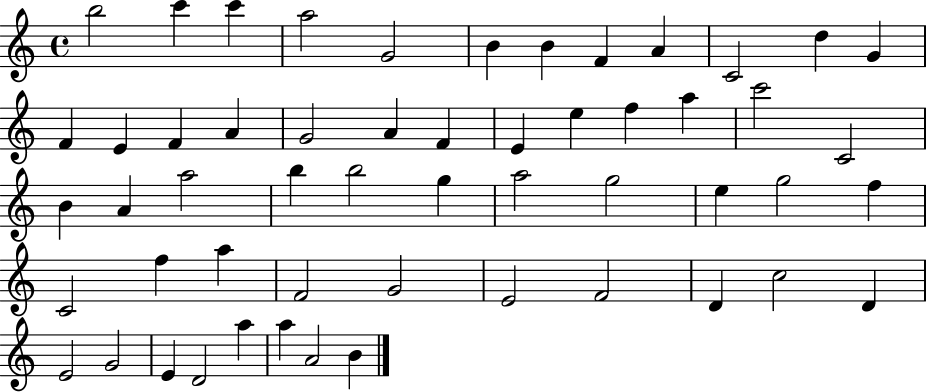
{
  \clef treble
  \time 4/4
  \defaultTimeSignature
  \key c \major
  b''2 c'''4 c'''4 | a''2 g'2 | b'4 b'4 f'4 a'4 | c'2 d''4 g'4 | \break f'4 e'4 f'4 a'4 | g'2 a'4 f'4 | e'4 e''4 f''4 a''4 | c'''2 c'2 | \break b'4 a'4 a''2 | b''4 b''2 g''4 | a''2 g''2 | e''4 g''2 f''4 | \break c'2 f''4 a''4 | f'2 g'2 | e'2 f'2 | d'4 c''2 d'4 | \break e'2 g'2 | e'4 d'2 a''4 | a''4 a'2 b'4 | \bar "|."
}